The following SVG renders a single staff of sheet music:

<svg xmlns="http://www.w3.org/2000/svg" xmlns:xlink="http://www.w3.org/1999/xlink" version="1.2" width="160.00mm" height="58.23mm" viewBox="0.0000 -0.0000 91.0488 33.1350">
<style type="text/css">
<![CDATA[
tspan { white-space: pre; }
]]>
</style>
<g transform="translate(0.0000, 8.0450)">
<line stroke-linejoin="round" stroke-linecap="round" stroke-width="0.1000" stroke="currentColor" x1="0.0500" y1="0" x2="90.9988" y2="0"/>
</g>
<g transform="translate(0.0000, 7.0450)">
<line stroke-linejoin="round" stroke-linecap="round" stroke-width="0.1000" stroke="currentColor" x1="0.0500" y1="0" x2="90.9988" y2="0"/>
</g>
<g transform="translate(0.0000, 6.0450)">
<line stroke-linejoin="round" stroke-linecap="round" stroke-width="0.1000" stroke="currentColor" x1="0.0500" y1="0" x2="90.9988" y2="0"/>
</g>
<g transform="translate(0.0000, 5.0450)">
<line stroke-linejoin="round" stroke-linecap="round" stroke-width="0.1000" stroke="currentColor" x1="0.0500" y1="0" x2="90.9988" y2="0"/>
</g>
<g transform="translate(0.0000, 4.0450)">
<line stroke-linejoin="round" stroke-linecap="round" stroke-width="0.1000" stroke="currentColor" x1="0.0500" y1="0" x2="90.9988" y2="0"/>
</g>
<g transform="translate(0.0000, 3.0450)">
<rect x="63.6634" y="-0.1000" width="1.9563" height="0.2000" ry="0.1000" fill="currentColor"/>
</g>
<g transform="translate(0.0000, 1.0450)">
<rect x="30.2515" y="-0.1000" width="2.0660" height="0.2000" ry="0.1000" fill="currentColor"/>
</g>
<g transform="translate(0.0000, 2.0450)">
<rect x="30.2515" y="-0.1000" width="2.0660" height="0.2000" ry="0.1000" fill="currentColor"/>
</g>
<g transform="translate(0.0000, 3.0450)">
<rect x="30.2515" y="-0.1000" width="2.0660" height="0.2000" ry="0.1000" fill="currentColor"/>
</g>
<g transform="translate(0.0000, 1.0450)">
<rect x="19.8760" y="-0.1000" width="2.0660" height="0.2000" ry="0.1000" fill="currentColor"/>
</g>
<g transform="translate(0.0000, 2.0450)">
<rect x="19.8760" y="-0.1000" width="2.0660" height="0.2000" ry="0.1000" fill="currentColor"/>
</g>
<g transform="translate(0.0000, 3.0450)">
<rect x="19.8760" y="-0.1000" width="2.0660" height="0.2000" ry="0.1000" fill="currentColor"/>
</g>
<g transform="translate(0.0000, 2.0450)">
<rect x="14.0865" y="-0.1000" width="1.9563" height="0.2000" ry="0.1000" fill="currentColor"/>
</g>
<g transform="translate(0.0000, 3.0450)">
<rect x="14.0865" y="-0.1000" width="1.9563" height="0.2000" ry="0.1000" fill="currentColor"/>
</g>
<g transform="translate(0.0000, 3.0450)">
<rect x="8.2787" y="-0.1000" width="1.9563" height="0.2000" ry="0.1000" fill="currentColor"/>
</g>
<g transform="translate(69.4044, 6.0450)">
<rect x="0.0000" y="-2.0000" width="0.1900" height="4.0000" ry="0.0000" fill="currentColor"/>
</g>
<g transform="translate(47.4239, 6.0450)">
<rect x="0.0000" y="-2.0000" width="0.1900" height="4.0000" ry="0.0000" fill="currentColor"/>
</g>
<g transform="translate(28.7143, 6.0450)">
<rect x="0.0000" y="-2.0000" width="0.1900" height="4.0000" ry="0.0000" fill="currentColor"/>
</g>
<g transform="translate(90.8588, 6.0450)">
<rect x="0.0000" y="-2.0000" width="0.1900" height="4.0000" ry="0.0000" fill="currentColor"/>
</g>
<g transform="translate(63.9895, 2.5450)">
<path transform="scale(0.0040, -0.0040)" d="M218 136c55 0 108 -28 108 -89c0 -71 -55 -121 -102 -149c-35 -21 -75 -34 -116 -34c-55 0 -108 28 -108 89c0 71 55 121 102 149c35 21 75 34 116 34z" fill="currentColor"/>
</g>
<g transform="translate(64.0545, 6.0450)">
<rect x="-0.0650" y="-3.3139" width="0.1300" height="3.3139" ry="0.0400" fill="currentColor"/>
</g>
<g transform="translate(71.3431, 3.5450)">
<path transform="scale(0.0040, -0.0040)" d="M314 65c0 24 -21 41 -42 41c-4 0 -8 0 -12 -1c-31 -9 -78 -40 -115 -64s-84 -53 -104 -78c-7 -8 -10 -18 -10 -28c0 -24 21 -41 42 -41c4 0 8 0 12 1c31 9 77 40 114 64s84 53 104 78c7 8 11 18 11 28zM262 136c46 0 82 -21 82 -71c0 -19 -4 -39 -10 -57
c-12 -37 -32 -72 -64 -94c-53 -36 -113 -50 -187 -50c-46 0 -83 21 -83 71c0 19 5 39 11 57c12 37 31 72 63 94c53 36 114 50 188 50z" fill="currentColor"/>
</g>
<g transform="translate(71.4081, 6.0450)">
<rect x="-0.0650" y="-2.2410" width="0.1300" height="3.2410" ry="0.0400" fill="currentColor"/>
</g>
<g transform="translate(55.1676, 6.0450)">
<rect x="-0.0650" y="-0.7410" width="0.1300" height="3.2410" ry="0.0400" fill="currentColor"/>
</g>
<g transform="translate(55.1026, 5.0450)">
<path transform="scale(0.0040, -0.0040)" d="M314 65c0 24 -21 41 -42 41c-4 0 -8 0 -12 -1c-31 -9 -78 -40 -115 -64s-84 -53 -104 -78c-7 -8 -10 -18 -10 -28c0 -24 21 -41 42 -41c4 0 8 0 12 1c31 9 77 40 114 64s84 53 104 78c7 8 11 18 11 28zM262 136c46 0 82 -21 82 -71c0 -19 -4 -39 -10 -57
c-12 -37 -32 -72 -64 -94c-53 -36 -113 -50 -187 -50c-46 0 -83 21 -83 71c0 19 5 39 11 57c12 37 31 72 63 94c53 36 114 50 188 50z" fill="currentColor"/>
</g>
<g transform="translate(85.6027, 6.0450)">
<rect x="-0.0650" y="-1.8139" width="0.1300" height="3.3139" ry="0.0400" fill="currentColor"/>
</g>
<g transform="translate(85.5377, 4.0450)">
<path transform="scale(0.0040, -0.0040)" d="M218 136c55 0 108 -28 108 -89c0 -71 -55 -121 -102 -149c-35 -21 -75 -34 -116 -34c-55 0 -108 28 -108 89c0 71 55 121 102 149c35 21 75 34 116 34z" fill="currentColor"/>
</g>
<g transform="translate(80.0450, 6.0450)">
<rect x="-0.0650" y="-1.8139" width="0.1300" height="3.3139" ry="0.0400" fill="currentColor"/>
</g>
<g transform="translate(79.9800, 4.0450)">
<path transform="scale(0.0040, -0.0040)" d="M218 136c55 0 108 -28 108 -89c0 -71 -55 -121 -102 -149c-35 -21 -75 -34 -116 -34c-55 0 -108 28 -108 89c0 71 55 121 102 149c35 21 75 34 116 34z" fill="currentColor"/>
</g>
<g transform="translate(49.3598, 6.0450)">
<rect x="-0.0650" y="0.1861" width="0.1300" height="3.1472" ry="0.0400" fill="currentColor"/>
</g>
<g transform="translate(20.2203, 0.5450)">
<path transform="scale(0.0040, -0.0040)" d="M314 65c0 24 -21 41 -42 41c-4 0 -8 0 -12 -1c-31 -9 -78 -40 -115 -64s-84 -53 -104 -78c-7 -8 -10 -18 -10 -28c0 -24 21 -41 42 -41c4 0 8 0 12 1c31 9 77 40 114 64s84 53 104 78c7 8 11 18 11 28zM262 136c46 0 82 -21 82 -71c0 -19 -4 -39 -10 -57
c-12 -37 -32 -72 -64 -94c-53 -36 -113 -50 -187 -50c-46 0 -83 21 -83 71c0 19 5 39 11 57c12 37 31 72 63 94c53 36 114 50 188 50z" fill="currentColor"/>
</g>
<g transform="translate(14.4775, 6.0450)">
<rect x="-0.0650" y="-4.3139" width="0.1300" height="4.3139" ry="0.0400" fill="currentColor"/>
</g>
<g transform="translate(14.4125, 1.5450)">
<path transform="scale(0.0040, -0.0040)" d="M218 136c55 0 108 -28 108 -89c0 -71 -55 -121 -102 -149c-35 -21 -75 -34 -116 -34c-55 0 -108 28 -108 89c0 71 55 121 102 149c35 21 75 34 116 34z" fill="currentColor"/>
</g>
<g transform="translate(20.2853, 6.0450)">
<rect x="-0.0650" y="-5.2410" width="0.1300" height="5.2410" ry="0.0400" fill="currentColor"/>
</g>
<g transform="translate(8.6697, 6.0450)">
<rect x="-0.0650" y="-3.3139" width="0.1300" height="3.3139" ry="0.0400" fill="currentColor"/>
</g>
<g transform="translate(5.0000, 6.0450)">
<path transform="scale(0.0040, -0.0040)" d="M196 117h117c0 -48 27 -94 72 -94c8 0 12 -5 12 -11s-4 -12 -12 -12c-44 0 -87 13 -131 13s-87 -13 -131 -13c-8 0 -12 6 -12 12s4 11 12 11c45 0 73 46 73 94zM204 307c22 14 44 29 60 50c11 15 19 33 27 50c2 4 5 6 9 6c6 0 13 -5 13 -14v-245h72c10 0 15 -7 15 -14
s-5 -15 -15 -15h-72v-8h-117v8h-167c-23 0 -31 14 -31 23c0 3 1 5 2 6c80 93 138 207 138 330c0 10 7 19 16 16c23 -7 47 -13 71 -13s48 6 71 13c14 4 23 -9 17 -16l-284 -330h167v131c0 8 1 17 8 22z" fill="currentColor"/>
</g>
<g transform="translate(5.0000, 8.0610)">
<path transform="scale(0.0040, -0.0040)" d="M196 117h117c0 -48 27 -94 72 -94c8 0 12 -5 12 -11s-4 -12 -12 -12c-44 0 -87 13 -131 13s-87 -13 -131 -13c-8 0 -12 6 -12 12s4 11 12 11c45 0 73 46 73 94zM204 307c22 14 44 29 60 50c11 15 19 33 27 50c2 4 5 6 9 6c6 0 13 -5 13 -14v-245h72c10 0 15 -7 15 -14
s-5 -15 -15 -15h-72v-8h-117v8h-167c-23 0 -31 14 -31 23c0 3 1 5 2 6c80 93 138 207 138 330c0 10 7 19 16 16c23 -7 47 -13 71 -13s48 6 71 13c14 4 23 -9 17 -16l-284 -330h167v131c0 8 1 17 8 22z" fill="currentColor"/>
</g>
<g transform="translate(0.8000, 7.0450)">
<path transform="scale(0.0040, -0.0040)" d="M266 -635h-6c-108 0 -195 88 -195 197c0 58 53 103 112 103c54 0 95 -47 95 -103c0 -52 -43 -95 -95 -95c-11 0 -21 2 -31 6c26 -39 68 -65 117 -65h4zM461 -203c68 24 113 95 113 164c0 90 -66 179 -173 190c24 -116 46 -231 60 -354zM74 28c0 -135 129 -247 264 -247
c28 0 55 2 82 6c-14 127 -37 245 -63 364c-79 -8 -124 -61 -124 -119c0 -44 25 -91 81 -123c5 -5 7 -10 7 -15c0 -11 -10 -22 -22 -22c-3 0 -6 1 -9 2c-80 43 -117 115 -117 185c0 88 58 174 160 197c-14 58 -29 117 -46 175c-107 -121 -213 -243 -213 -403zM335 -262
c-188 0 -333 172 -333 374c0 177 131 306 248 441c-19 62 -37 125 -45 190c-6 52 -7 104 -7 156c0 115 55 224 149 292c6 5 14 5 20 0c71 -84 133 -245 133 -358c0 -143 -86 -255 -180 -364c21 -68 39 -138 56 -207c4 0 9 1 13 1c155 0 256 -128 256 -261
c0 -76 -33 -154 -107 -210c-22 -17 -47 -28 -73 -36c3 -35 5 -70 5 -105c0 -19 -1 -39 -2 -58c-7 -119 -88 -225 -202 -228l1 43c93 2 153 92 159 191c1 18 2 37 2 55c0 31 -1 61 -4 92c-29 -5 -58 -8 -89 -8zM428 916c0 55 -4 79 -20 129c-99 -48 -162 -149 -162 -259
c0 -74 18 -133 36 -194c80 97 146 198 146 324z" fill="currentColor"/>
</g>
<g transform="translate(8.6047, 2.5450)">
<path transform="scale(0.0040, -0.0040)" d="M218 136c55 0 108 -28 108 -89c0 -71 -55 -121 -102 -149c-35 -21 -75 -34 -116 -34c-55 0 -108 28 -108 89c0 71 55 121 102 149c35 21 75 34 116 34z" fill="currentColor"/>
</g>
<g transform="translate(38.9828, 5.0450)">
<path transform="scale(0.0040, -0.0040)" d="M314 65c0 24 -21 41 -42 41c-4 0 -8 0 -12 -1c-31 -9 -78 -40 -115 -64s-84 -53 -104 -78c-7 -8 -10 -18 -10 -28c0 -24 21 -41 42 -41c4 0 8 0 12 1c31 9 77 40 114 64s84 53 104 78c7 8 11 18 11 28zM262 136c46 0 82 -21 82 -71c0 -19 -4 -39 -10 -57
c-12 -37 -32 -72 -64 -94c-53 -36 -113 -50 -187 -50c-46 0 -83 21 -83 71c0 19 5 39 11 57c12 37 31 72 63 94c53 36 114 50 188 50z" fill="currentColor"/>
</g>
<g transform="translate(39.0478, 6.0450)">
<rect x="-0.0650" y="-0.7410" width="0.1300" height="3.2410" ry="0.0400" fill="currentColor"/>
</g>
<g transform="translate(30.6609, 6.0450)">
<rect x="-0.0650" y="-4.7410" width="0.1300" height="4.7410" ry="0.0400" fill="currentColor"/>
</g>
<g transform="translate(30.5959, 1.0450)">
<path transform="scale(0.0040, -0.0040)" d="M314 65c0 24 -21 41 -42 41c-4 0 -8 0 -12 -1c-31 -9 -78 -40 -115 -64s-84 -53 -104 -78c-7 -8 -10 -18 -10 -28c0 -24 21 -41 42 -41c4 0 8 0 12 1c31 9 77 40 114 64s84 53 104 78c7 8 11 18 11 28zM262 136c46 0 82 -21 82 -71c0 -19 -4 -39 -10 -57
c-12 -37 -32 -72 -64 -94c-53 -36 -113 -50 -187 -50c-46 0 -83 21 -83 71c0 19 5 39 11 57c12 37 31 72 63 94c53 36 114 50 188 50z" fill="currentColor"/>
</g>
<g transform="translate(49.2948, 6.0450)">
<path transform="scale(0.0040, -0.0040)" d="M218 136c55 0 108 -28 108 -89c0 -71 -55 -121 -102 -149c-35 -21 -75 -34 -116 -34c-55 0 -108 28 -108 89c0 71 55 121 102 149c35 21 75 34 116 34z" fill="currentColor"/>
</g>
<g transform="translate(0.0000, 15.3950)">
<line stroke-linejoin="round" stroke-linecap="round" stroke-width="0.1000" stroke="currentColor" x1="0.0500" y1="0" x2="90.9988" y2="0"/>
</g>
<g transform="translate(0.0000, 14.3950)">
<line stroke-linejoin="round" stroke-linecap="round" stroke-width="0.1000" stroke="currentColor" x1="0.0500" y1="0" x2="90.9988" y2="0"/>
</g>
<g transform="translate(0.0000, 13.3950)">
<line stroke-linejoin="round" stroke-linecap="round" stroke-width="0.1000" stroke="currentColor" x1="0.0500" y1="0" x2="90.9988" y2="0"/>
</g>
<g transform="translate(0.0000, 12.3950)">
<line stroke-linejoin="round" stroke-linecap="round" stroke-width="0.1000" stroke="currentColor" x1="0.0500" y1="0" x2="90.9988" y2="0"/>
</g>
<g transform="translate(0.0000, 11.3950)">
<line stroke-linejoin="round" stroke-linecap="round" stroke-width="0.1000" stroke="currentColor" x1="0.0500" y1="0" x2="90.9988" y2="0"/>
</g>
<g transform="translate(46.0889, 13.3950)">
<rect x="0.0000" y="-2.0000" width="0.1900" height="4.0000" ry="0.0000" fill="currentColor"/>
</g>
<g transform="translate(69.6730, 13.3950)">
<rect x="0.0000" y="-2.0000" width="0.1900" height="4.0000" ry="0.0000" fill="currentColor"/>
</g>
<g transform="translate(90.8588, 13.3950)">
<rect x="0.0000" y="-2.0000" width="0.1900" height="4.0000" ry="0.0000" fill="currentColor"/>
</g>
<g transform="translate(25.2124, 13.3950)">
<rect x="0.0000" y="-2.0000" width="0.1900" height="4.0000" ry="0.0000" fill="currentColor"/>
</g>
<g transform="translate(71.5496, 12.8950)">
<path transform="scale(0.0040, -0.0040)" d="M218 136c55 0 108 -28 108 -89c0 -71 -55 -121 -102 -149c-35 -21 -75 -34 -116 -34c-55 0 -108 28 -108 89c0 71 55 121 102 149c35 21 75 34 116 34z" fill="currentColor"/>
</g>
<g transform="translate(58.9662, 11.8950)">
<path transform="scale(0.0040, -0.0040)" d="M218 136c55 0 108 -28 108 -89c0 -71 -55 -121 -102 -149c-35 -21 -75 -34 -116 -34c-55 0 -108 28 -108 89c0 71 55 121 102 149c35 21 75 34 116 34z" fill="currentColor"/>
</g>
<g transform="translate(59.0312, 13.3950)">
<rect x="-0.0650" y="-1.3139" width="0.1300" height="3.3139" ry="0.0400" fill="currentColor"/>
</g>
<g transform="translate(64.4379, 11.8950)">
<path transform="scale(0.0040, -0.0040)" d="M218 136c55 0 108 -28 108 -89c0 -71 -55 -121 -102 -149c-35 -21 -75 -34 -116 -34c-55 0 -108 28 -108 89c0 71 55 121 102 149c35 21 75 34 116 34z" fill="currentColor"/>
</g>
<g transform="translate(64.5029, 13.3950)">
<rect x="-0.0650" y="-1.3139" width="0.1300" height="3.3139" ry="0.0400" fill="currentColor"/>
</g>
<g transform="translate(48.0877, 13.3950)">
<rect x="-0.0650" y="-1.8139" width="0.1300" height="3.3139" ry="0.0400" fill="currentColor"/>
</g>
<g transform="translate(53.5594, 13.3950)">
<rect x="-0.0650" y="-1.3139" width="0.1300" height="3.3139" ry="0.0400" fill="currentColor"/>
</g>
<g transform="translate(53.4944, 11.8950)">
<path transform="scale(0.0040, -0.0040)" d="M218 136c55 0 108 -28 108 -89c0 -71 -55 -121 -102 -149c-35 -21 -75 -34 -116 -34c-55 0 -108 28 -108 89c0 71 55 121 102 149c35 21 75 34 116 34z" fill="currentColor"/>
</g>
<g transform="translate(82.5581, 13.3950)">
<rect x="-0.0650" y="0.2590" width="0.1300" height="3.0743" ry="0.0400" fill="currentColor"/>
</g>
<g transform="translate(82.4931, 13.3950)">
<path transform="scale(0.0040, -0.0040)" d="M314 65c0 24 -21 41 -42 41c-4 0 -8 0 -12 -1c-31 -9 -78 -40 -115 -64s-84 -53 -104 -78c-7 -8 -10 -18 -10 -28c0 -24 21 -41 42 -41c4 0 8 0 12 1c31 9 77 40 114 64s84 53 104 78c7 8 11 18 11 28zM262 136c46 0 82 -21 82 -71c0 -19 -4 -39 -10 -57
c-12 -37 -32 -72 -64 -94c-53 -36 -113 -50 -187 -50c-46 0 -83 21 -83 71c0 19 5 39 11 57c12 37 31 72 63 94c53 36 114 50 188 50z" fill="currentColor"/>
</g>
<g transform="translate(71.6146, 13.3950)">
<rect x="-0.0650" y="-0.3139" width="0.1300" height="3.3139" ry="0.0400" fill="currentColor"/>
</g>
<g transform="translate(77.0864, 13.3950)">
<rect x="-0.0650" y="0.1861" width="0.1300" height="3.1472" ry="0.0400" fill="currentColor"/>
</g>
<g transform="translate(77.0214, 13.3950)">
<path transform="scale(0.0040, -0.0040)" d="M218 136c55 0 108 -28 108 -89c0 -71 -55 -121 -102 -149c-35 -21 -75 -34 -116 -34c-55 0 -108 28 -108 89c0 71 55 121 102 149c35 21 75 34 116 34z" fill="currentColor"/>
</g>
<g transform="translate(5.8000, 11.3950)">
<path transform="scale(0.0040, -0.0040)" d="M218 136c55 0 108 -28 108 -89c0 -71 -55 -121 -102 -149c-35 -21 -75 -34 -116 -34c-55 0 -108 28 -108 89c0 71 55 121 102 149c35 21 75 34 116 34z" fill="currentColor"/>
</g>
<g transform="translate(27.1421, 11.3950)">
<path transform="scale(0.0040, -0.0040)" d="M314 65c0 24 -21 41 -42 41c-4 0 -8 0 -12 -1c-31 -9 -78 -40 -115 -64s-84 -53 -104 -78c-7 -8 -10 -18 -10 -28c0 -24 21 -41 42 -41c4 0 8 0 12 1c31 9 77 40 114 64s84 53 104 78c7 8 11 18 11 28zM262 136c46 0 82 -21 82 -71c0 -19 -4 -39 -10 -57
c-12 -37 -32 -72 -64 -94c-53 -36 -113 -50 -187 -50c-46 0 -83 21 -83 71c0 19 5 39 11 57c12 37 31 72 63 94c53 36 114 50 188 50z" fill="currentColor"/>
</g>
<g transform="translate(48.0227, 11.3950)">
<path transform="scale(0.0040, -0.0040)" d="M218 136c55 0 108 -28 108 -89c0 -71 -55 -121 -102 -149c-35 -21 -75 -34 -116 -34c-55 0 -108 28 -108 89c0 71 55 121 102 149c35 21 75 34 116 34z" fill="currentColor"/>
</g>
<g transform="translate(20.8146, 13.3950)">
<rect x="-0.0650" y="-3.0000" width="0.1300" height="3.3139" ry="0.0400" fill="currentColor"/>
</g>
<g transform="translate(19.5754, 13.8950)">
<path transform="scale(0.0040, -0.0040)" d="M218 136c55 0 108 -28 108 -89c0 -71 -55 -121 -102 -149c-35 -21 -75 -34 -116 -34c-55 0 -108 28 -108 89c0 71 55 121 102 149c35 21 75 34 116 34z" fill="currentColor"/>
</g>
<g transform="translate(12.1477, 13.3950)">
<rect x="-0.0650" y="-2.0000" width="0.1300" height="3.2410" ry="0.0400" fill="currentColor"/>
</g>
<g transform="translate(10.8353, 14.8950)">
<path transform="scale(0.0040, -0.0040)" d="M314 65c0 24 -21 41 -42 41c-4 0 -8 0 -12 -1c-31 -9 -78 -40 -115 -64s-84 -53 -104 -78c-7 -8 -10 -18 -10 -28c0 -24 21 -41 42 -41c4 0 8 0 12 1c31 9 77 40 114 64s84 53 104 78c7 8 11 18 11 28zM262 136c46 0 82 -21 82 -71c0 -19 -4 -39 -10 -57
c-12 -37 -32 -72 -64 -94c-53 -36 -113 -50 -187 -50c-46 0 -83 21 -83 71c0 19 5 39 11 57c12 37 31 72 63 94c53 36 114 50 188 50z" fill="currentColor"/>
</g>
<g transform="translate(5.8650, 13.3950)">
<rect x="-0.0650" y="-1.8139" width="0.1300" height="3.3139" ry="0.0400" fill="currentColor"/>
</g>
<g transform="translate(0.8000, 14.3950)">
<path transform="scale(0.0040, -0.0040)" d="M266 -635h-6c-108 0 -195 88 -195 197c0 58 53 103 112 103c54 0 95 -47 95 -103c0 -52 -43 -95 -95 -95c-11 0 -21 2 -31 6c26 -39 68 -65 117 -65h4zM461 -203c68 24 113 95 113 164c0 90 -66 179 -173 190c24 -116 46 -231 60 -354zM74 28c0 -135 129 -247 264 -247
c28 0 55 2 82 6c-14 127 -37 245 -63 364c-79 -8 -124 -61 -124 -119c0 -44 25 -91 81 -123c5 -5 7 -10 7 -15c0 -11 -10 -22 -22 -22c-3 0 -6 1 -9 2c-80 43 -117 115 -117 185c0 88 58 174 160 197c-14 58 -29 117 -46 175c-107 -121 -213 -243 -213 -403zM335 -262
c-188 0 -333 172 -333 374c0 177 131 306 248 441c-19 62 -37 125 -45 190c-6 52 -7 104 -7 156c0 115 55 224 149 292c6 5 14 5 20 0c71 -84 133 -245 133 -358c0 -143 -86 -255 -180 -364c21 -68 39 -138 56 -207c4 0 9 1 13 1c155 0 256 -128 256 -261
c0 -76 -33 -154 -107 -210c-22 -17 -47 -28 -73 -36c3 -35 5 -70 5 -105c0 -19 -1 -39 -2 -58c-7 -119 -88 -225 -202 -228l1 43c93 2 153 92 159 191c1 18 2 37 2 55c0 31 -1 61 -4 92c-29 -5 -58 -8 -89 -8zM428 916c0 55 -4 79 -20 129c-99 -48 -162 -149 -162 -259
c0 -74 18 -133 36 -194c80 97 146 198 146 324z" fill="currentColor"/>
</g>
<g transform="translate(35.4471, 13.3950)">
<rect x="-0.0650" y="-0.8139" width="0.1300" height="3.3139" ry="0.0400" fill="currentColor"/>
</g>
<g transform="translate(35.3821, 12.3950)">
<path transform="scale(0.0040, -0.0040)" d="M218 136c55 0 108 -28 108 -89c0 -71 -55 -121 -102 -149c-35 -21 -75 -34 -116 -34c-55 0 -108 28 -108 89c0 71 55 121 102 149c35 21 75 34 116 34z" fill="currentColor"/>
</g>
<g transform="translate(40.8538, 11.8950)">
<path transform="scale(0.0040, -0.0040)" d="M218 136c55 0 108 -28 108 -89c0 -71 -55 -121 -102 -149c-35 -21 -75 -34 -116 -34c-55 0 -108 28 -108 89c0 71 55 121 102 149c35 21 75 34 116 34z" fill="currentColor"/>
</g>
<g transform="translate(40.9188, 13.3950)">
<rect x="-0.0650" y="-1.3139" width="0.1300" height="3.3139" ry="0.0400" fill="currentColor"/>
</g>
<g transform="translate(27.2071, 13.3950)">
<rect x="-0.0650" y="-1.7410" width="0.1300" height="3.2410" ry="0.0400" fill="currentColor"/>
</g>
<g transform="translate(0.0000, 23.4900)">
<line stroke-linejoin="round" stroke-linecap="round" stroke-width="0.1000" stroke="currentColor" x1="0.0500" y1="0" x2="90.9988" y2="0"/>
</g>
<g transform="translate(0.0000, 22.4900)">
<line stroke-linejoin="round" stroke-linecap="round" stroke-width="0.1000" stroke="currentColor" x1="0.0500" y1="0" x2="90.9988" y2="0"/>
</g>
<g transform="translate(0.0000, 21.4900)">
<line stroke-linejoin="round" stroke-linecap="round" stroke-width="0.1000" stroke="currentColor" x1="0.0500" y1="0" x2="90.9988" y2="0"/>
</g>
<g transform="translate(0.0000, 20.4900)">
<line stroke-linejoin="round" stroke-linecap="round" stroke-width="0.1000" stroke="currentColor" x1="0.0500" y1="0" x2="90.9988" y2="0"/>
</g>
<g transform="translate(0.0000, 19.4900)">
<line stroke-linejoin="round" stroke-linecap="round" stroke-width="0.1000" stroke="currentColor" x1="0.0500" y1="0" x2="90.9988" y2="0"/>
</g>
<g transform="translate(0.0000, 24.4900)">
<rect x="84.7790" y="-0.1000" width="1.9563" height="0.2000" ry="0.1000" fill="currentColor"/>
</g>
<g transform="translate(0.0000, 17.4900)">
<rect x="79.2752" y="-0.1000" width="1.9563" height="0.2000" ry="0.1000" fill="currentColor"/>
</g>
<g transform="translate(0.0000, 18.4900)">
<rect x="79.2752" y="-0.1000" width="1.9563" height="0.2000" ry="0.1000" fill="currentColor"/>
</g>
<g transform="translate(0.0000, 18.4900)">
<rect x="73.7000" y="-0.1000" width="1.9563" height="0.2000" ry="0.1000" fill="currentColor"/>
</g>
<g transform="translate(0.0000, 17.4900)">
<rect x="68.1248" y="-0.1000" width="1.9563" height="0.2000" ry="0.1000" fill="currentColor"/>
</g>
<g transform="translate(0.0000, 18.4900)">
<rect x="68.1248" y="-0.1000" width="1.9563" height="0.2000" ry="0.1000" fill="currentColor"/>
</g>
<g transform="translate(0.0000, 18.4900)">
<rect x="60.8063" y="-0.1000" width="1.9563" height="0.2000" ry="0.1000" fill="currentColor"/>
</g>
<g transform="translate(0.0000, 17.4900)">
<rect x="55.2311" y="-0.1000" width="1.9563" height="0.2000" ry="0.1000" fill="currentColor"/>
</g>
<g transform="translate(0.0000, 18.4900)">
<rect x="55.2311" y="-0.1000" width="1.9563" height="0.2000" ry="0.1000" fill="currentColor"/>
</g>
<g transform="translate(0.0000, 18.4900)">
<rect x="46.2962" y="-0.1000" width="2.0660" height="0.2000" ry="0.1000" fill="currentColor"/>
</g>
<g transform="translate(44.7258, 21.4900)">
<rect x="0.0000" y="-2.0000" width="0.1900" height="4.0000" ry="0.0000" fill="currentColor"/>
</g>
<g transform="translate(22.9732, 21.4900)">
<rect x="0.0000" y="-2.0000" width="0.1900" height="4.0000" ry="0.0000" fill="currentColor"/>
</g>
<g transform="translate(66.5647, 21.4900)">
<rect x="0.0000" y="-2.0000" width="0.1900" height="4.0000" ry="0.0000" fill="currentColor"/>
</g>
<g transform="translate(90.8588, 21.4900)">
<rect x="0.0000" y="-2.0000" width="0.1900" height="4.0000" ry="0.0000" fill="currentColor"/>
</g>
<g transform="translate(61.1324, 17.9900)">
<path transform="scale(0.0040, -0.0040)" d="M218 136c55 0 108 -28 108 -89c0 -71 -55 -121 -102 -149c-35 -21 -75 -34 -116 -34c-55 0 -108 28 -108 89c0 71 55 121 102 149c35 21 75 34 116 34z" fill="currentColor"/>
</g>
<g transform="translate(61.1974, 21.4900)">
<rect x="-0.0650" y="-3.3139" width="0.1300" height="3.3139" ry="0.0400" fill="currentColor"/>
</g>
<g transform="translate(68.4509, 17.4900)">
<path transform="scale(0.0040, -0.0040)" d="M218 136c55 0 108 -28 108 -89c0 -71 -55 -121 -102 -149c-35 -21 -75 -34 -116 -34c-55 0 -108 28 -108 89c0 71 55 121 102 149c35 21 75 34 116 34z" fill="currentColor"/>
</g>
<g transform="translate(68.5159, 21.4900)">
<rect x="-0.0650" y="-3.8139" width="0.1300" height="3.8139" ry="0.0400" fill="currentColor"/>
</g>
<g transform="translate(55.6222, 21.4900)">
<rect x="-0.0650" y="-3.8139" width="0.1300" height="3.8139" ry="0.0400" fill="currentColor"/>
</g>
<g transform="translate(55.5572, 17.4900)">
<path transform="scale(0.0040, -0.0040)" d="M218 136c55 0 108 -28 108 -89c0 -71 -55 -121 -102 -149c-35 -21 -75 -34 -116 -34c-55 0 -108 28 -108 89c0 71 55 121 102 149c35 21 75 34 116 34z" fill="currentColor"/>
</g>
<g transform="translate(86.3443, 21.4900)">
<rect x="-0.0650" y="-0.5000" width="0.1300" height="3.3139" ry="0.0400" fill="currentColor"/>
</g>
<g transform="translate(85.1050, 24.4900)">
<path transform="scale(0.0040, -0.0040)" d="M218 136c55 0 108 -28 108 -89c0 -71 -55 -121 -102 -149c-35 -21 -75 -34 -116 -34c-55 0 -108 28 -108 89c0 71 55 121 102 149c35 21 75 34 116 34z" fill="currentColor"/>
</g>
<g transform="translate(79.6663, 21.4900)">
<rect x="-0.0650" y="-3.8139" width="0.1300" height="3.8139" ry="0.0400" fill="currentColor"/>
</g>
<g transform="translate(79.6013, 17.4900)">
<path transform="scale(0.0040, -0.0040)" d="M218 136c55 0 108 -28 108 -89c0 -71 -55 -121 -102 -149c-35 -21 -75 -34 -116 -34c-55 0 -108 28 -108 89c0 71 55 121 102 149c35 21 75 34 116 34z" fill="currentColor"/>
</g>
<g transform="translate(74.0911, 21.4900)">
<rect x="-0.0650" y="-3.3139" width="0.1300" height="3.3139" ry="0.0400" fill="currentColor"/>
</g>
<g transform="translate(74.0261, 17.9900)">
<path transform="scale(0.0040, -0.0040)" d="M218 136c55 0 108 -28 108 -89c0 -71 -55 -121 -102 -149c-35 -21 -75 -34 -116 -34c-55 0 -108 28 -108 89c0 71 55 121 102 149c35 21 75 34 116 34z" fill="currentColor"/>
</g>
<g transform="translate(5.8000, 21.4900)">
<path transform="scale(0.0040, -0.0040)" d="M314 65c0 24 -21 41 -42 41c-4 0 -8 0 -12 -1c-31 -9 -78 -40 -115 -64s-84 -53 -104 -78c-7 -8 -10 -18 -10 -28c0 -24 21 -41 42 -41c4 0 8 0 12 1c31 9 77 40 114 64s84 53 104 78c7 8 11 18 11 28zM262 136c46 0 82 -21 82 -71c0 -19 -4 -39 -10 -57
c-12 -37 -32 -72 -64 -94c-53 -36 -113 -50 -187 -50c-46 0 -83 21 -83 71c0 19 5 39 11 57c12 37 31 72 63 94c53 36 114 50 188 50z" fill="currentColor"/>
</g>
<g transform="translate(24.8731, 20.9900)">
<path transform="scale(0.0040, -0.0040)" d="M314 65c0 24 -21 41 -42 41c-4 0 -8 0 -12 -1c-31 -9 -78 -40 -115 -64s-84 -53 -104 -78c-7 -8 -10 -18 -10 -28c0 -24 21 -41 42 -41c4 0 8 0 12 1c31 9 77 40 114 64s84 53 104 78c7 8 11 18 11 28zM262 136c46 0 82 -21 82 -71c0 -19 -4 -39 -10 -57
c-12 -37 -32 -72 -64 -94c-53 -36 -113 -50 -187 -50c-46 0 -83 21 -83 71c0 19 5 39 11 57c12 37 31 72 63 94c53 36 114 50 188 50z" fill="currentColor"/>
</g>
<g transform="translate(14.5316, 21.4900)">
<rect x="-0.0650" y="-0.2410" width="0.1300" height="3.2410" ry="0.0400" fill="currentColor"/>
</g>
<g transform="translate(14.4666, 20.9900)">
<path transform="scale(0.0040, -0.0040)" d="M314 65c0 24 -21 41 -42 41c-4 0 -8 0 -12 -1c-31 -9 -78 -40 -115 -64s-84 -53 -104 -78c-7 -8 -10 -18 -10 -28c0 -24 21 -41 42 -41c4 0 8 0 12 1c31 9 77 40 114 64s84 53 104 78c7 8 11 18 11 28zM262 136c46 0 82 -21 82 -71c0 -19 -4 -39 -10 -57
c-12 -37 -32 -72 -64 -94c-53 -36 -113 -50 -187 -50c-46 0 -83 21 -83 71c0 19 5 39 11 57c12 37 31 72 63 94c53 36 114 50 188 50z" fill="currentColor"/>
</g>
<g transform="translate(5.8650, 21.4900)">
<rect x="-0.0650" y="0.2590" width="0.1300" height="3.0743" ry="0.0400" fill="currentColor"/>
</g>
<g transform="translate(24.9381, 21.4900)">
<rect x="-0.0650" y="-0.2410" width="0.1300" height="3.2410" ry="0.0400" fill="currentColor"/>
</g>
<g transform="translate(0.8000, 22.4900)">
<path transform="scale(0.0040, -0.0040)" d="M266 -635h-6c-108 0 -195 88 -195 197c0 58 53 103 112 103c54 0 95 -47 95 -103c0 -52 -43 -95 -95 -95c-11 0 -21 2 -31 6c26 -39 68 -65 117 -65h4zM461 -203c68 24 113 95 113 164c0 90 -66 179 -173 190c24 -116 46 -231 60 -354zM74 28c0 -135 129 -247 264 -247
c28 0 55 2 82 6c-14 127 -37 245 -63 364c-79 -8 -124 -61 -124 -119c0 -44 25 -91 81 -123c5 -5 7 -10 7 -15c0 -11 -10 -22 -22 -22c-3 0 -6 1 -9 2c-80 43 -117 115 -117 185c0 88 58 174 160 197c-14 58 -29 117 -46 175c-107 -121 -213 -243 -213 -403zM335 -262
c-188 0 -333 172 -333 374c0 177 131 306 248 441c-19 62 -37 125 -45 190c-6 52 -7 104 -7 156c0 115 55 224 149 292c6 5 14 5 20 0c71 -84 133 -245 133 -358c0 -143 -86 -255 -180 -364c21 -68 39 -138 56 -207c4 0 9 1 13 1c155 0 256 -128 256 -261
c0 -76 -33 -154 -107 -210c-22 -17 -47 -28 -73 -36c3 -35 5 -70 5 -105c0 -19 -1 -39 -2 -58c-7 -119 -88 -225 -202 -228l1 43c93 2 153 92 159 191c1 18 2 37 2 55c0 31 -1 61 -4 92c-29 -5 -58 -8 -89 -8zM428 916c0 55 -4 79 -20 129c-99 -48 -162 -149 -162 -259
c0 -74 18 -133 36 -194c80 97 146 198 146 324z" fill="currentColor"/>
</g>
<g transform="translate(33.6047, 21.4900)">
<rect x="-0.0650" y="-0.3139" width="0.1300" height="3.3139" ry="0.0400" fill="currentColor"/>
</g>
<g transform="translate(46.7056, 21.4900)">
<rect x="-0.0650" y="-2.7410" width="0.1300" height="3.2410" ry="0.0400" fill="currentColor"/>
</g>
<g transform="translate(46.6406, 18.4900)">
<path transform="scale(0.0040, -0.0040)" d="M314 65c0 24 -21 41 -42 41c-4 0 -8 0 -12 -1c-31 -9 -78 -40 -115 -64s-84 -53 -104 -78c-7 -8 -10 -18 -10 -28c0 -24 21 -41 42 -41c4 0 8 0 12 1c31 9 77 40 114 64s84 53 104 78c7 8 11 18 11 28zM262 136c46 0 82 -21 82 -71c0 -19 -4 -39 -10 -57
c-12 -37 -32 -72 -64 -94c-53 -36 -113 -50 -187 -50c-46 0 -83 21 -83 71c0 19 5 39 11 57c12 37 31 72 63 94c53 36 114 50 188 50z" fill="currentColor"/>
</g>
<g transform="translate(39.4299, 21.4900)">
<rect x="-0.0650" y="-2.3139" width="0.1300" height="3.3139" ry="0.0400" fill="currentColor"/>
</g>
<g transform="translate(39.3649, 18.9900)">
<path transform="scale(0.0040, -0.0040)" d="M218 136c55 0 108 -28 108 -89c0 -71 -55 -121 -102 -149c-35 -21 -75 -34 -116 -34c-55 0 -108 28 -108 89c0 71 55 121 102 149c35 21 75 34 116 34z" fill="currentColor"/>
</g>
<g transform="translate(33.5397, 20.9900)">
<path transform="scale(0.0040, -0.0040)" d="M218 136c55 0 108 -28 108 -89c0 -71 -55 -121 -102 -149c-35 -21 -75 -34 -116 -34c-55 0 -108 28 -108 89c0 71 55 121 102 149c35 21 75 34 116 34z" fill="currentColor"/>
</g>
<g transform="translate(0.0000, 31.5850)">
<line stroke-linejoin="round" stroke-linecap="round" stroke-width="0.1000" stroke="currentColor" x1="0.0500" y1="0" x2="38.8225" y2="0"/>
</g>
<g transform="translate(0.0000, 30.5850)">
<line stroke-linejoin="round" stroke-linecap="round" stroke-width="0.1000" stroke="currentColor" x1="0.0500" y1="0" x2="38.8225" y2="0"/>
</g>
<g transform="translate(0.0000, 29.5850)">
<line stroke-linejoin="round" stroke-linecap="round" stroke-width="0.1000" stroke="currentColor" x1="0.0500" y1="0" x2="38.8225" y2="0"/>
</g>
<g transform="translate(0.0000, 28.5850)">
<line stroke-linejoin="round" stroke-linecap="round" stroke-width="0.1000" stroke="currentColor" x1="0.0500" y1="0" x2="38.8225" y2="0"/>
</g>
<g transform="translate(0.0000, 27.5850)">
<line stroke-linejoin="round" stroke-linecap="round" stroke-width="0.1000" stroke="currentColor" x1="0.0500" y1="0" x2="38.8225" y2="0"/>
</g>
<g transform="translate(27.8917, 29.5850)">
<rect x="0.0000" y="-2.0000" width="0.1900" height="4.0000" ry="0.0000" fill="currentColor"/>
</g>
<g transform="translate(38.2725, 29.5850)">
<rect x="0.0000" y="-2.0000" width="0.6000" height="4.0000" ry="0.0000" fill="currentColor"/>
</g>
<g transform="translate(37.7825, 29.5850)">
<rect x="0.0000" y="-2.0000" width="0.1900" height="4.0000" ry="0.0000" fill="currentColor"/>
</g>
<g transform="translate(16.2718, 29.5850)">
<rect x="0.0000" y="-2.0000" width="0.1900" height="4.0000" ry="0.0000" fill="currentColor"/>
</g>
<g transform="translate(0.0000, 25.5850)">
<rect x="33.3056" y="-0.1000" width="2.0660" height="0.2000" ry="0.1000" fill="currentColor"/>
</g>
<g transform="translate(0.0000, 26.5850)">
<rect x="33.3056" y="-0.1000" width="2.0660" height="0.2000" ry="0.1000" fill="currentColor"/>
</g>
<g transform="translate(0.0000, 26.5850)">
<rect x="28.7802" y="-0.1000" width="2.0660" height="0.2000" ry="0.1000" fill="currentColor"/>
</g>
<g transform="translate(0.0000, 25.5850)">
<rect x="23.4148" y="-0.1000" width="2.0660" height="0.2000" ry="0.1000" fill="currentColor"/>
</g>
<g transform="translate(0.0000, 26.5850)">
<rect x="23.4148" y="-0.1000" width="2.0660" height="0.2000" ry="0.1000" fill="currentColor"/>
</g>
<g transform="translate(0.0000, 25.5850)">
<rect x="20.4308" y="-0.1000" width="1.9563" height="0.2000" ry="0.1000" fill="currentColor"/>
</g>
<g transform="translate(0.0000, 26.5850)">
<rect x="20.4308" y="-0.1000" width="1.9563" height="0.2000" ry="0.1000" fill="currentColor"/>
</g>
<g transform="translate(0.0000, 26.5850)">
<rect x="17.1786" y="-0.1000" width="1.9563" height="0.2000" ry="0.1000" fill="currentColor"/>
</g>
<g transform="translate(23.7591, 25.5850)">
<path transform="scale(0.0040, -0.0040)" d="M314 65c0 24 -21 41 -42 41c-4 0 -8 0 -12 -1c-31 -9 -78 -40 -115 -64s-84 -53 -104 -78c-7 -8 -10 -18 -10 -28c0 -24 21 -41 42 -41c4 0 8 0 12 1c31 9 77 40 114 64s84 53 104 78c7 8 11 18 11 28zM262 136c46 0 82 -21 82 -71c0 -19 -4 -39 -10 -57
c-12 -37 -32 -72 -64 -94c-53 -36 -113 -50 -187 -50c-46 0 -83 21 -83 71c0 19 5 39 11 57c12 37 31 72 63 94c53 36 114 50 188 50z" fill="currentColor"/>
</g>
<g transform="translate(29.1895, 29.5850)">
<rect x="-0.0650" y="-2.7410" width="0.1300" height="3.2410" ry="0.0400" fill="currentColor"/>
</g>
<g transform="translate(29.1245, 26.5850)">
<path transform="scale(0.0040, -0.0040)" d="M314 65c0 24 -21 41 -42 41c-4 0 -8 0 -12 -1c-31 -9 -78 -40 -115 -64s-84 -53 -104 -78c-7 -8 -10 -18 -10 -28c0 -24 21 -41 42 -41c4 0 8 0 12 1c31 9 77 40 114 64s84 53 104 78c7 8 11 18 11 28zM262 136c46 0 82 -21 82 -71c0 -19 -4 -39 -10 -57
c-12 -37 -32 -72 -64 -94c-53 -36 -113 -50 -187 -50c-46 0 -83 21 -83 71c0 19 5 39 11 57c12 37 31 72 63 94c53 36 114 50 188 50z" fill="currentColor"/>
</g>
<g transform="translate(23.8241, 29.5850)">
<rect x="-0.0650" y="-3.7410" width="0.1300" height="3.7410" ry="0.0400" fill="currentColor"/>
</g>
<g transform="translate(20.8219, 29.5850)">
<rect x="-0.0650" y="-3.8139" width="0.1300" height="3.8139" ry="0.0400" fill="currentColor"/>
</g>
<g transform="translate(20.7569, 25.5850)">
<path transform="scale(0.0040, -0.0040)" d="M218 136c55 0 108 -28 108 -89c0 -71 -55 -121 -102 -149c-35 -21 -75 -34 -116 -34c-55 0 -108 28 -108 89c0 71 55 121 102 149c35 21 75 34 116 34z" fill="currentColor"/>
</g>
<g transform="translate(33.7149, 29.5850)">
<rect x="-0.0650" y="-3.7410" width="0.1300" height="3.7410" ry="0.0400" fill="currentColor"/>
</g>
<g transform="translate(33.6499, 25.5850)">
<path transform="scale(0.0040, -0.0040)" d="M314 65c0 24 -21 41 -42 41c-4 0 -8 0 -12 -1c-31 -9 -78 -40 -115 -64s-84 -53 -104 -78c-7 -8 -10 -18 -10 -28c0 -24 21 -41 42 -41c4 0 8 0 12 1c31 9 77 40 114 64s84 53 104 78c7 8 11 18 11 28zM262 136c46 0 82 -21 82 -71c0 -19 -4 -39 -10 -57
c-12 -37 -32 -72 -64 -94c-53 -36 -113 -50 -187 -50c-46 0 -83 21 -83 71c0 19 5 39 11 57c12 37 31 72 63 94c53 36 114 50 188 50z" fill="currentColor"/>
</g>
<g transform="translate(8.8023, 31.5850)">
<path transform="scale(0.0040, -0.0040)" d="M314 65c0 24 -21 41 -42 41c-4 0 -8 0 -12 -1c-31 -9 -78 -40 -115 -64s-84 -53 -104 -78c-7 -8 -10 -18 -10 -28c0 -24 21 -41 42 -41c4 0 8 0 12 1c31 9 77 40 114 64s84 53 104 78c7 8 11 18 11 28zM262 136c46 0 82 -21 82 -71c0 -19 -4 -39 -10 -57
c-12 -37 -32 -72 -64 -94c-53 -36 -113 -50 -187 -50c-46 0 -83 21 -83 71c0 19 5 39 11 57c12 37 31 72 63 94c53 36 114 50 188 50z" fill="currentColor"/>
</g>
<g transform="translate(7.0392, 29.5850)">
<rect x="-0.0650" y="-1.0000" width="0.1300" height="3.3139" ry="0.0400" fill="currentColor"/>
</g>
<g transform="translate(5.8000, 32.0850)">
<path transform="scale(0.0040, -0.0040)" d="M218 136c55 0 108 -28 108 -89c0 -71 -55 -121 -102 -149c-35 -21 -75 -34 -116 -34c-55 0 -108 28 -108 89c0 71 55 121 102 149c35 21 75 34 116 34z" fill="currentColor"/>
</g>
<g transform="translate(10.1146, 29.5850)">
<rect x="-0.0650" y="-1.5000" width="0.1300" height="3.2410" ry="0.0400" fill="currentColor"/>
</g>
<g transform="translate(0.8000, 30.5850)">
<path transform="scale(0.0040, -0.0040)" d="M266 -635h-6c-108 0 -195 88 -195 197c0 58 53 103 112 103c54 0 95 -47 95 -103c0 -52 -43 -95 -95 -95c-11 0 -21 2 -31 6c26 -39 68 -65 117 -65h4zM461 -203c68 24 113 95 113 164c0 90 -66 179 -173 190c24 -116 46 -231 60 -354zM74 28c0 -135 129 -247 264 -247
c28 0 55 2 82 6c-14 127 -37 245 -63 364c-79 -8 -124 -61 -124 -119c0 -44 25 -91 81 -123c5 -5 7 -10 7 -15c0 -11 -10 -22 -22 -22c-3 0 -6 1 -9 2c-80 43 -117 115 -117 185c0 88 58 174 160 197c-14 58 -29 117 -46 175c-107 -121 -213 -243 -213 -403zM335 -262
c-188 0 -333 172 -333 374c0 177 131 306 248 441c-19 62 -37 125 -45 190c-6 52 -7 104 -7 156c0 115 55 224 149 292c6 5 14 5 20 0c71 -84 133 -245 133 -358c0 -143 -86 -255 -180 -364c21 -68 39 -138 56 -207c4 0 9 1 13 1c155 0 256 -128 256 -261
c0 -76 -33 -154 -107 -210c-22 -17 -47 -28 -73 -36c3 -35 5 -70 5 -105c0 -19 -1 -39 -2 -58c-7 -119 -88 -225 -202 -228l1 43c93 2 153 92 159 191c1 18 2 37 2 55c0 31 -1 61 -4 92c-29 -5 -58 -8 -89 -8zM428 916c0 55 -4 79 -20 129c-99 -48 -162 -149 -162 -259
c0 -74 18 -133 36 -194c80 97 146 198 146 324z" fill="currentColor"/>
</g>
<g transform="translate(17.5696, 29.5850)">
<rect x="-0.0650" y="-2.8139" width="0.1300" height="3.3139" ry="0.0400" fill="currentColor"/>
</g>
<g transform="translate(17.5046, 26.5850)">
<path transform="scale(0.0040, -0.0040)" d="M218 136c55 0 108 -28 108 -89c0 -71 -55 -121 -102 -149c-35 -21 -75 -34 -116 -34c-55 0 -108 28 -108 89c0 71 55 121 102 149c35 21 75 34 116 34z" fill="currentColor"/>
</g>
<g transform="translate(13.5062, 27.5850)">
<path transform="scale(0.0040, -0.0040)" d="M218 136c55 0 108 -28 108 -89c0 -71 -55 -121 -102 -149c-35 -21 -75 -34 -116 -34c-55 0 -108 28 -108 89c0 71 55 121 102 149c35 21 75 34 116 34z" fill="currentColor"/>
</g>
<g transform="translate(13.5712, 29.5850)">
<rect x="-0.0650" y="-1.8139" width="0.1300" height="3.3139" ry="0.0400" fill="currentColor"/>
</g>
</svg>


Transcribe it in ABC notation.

X:1
T:
M:4/4
L:1/8
K:C
b2 d'2 f'4 | e'4 d4 | B2 d4 b2 | g4 f2 f2 |
f2 F4 A2 | f4 d2 e2 | f2 e2 e2 e2 | c2 B2 B4 |
B4 c4 | c4 c2 g2 | a4 c'2 b2 | c'2 b2 c'2 C2 |
D2 E4 f2 | a2 c'2 c'4 | a4 c'4 |]